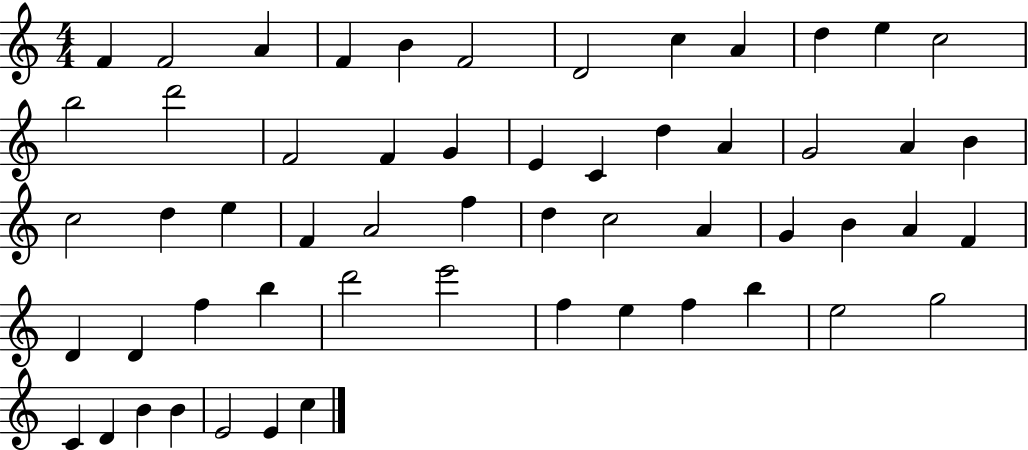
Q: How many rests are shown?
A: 0